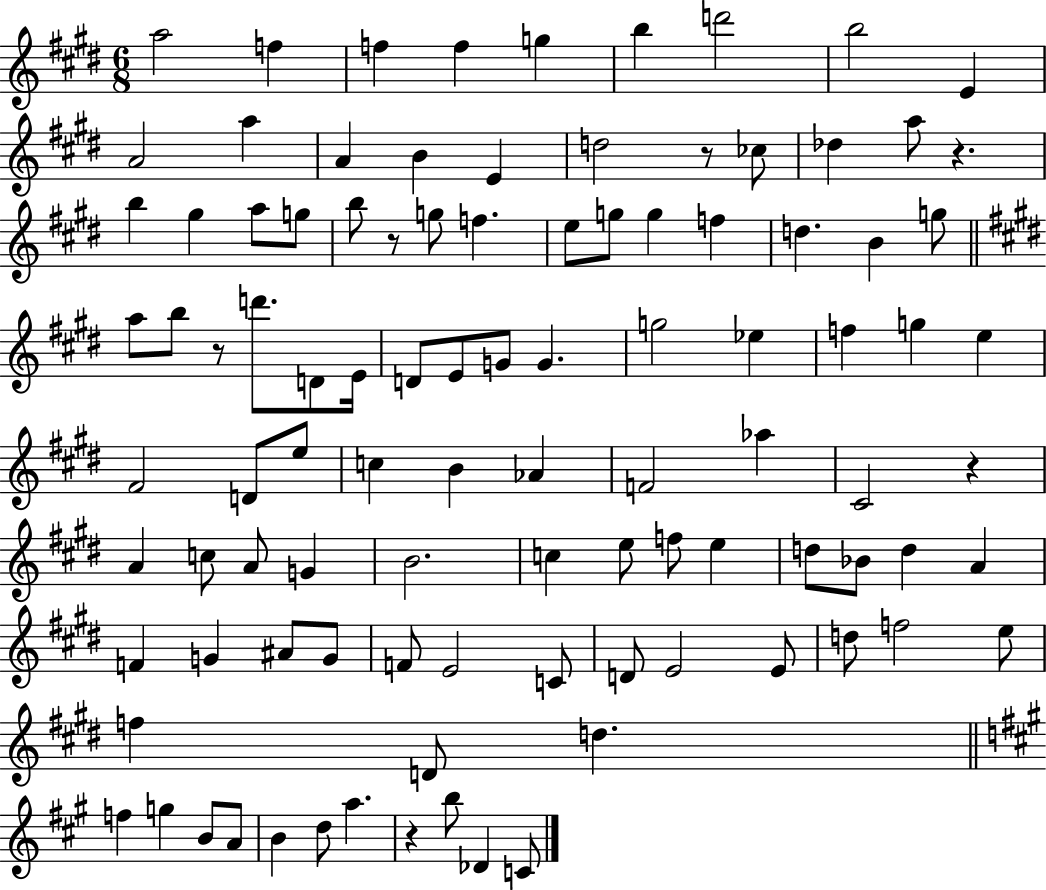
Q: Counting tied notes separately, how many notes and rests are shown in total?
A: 100